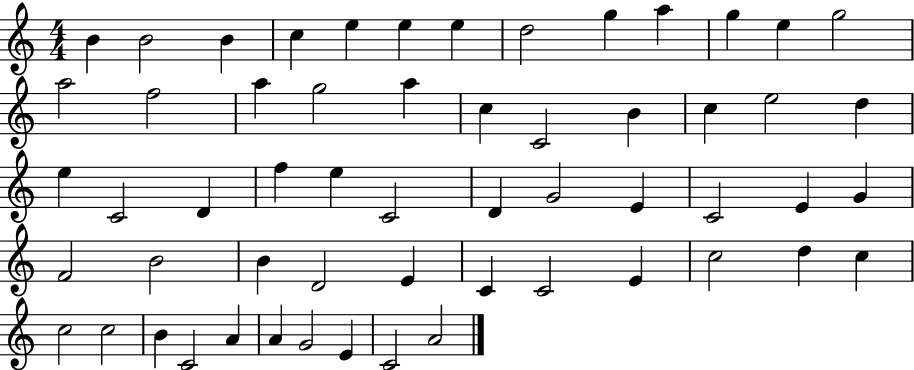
{
  \clef treble
  \numericTimeSignature
  \time 4/4
  \key c \major
  b'4 b'2 b'4 | c''4 e''4 e''4 e''4 | d''2 g''4 a''4 | g''4 e''4 g''2 | \break a''2 f''2 | a''4 g''2 a''4 | c''4 c'2 b'4 | c''4 e''2 d''4 | \break e''4 c'2 d'4 | f''4 e''4 c'2 | d'4 g'2 e'4 | c'2 e'4 g'4 | \break f'2 b'2 | b'4 d'2 e'4 | c'4 c'2 e'4 | c''2 d''4 c''4 | \break c''2 c''2 | b'4 c'2 a'4 | a'4 g'2 e'4 | c'2 a'2 | \break \bar "|."
}